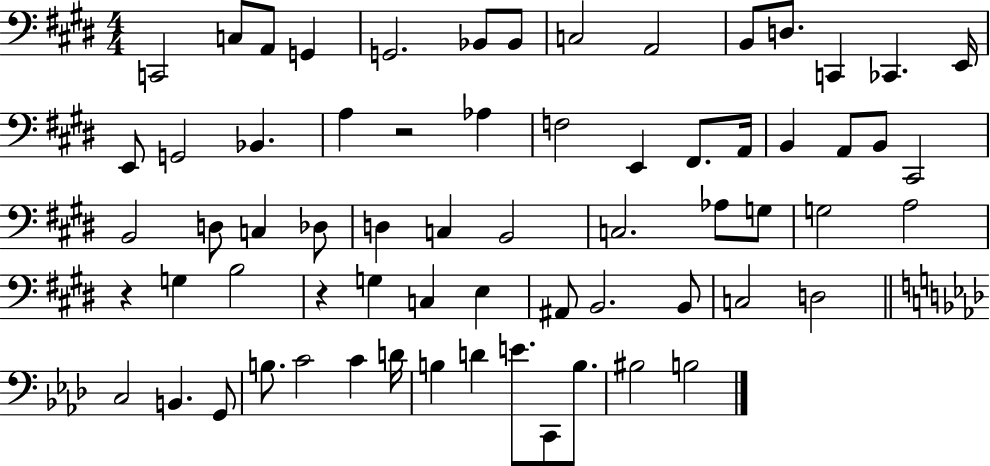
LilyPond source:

{
  \clef bass
  \numericTimeSignature
  \time 4/4
  \key e \major
  c,2 c8 a,8 g,4 | g,2. bes,8 bes,8 | c2 a,2 | b,8 d8. c,4 ces,4. e,16 | \break e,8 g,2 bes,4. | a4 r2 aes4 | f2 e,4 fis,8. a,16 | b,4 a,8 b,8 cis,2 | \break b,2 d8 c4 des8 | d4 c4 b,2 | c2. aes8 g8 | g2 a2 | \break r4 g4 b2 | r4 g4 c4 e4 | ais,8 b,2. b,8 | c2 d2 | \break \bar "||" \break \key f \minor c2 b,4. g,8 | b8. c'2 c'4 d'16 | b4 d'4 e'8. c,8 b8. | bis2 b2 | \break \bar "|."
}